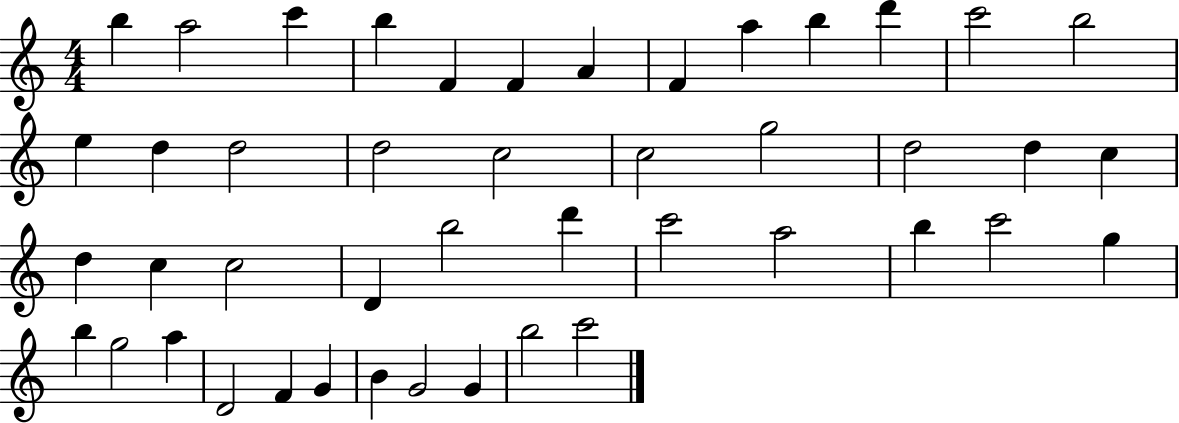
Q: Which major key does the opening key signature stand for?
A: C major